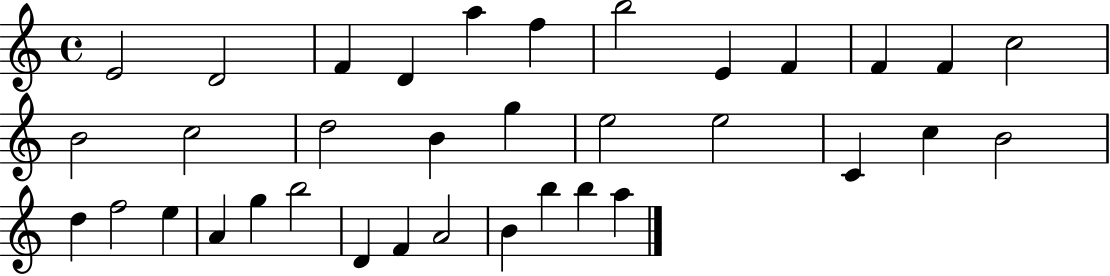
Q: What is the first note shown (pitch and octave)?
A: E4